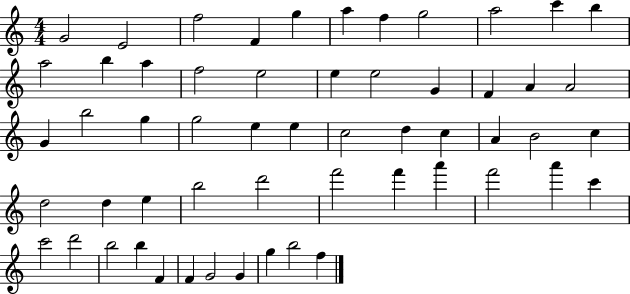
{
  \clef treble
  \numericTimeSignature
  \time 4/4
  \key c \major
  g'2 e'2 | f''2 f'4 g''4 | a''4 f''4 g''2 | a''2 c'''4 b''4 | \break a''2 b''4 a''4 | f''2 e''2 | e''4 e''2 g'4 | f'4 a'4 a'2 | \break g'4 b''2 g''4 | g''2 e''4 e''4 | c''2 d''4 c''4 | a'4 b'2 c''4 | \break d''2 d''4 e''4 | b''2 d'''2 | f'''2 f'''4 a'''4 | f'''2 a'''4 c'''4 | \break c'''2 d'''2 | b''2 b''4 f'4 | f'4 g'2 g'4 | g''4 b''2 f''4 | \break \bar "|."
}